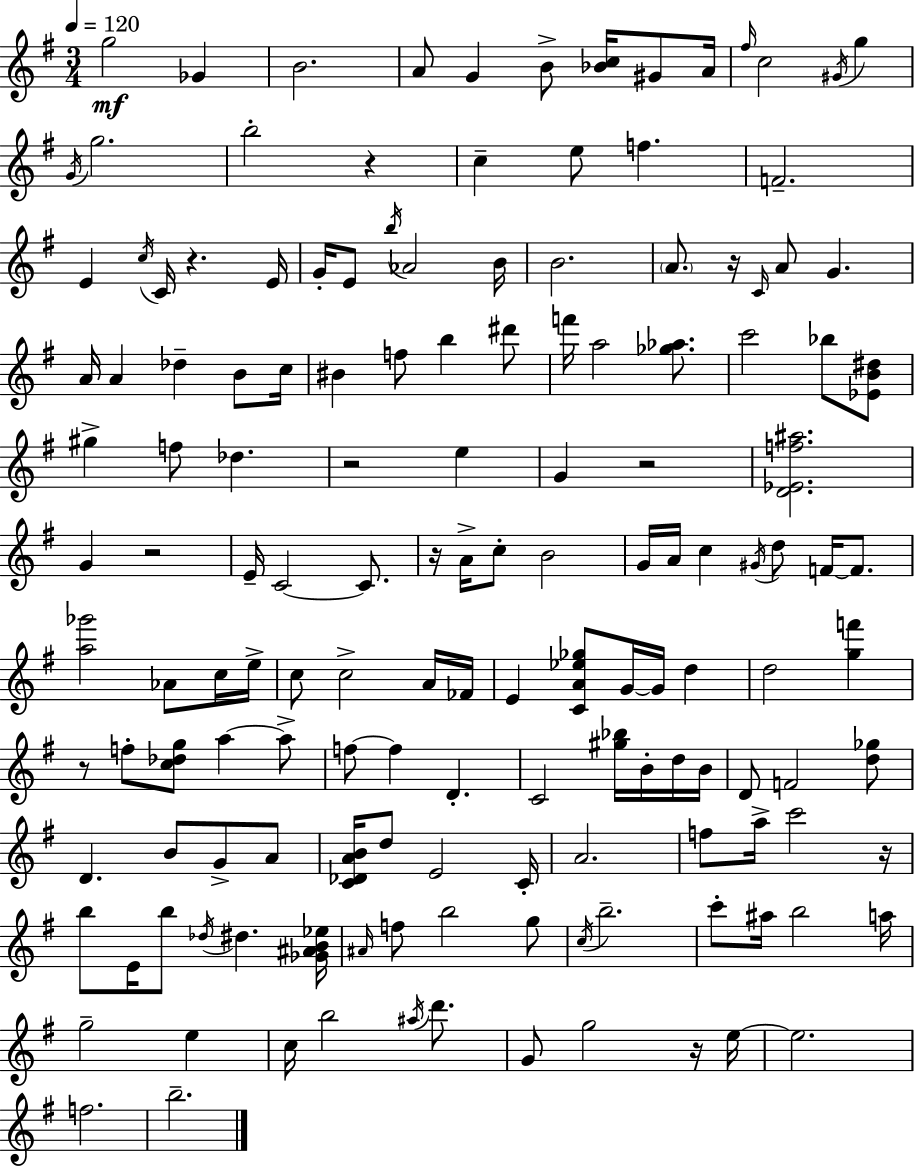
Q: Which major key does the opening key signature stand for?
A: G major